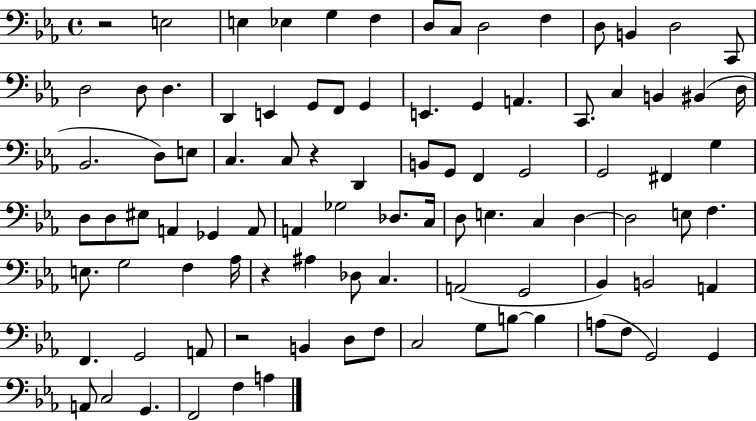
X:1
T:
M:C
L:1/8
K:Eb clef=bass
z4 =E,4 | =E,2 _E,2 G,2 F,2 | D, C, D,4 F,2 | D, =B,,2 D,4 C,, |
D,4 D, D,3 | D,,2 =E,,2 G,, F,, G,,2 | =E,,3 G,,2 =A,,3 | C,,3/2 C,2 =B,,2 (^B,,2 D,/2 |
B,,6 D,) =E, | C,3 C, z2 D,,2 | =B,, G,, F,,2 G,,4 | G,,4 ^F,,2 G,2 |
D, D, ^E, =A,,2 _G,,2 =A,, | =A,,2 _G,4 _D,3/2 C,/2 | D, =E,3 C,2 D,2- | D,4 =E, F,3 |
=E,3/2 G,4 F,2 A,/2 | z2 ^A,2 _D, C,3 | (=A,,4 G,,4 | B,,2) =B,,4 =A,,2 |
F,,3 G,,4 =A,, | z4 =B,,2 D, F, | C,4 G, =B,- =B,2 | (=A, F, G,,4) G,,2 |
=A,, C,4 G,,3 | F,,4 F,2 =A,2 |]